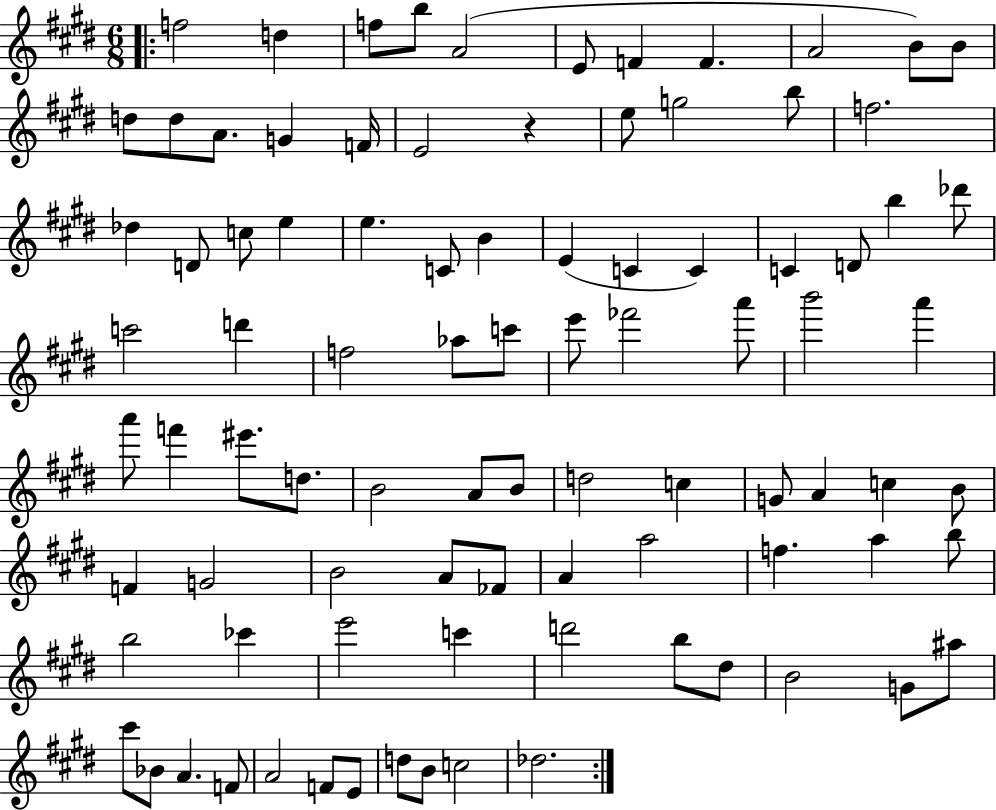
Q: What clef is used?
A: treble